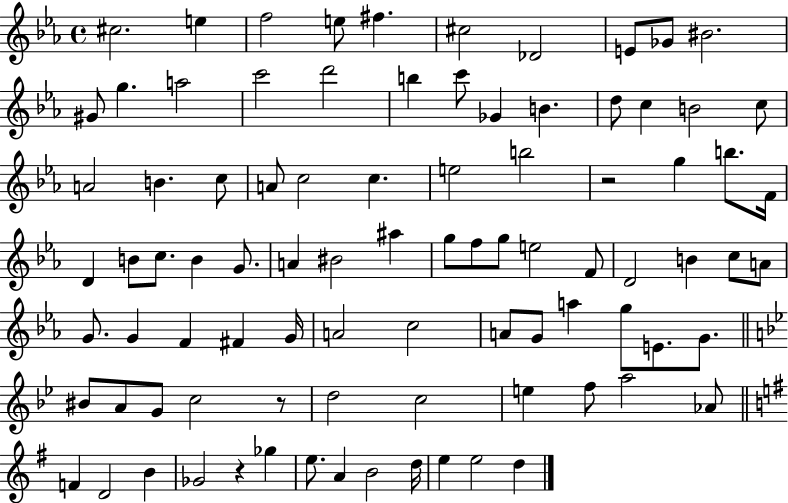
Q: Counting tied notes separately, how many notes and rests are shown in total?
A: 89